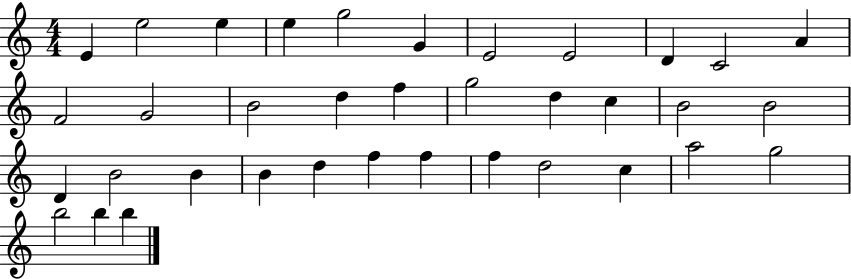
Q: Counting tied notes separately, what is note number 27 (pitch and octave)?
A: F5